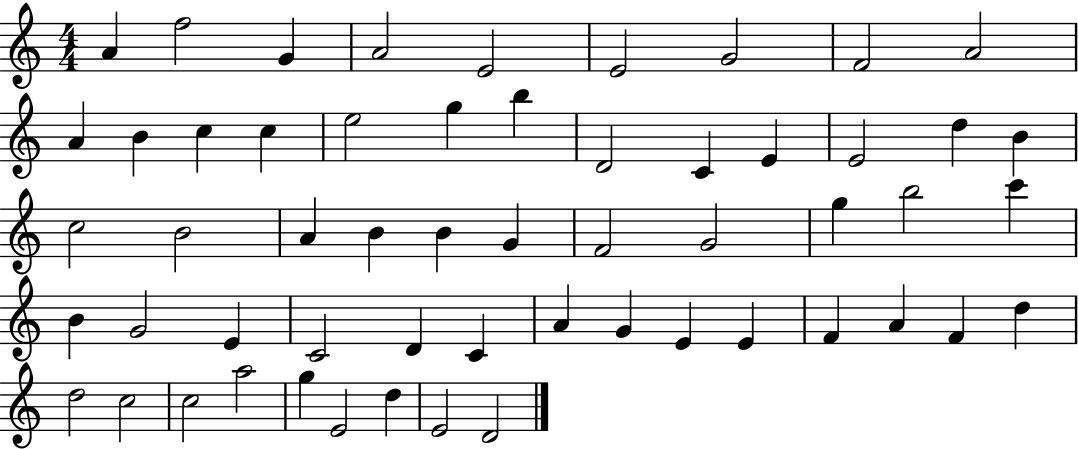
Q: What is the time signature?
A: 4/4